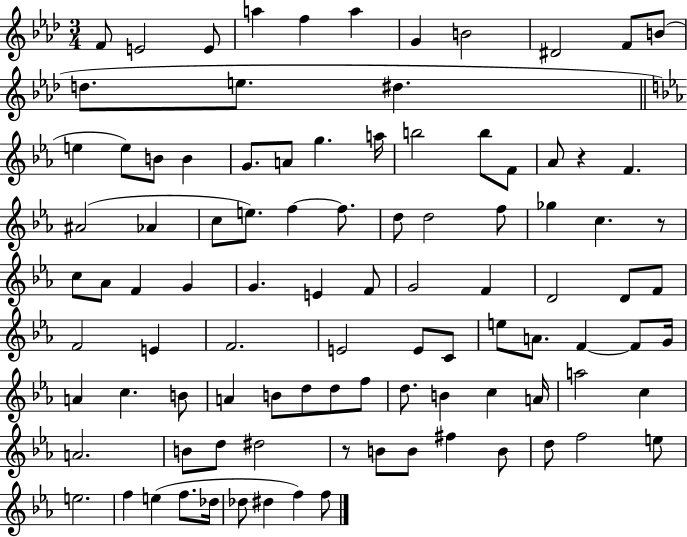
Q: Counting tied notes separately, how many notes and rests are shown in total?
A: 98